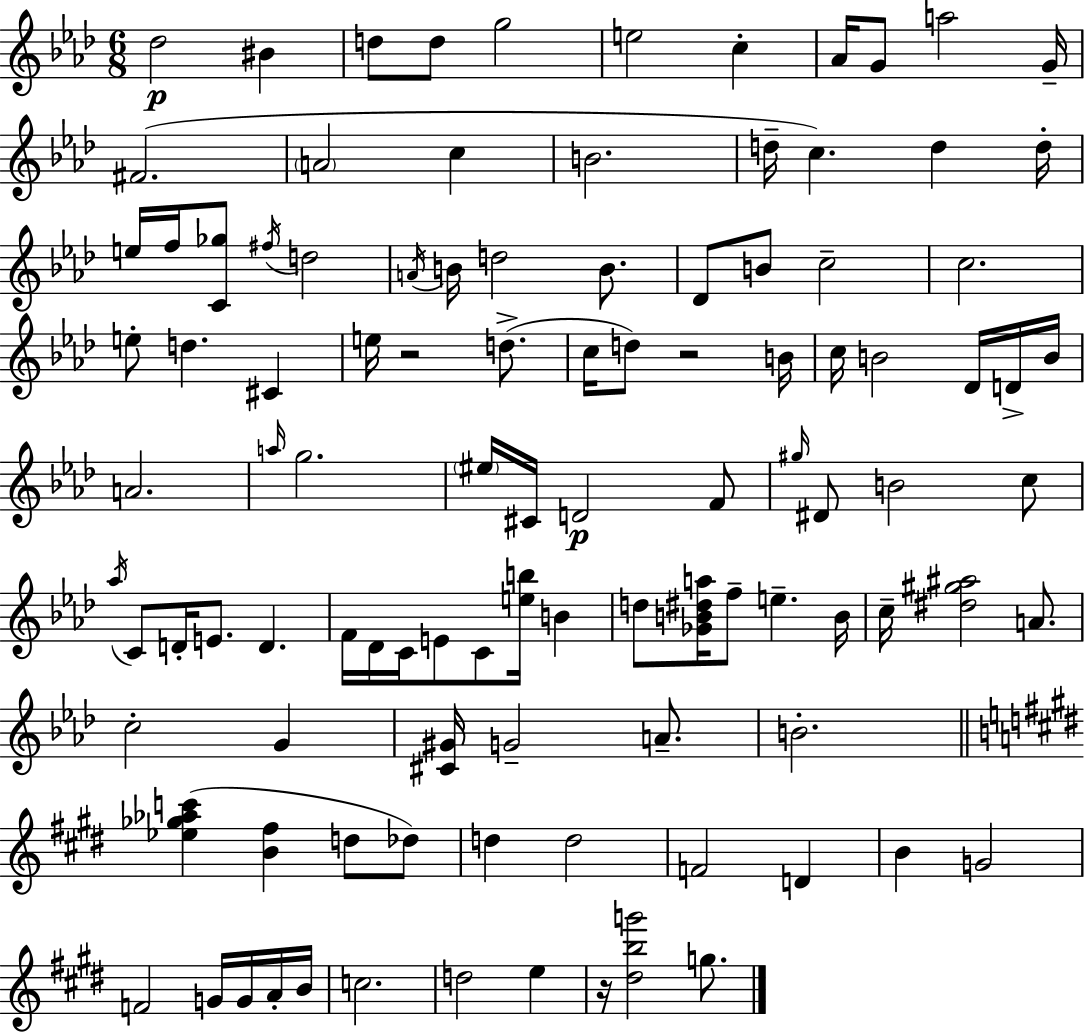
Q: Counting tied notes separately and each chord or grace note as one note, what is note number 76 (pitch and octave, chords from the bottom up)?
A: A4